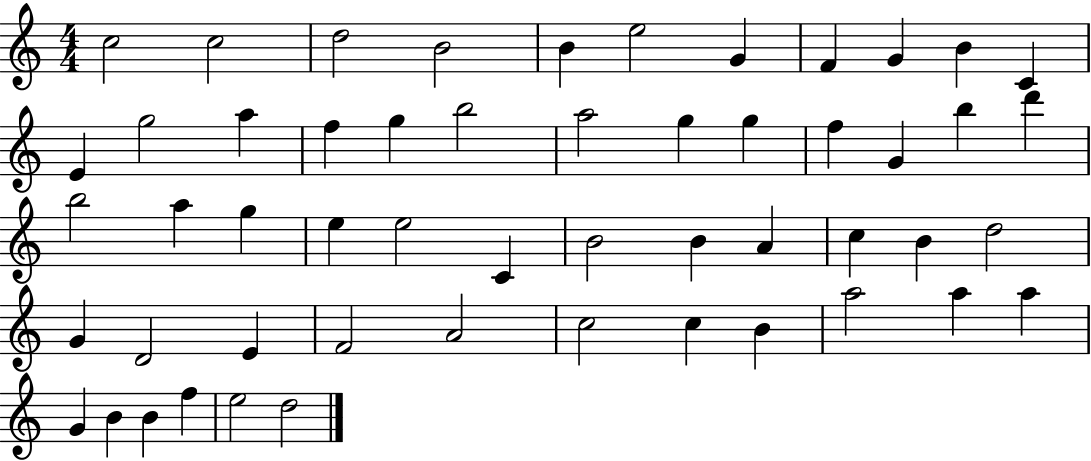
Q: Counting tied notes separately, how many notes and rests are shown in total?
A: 53